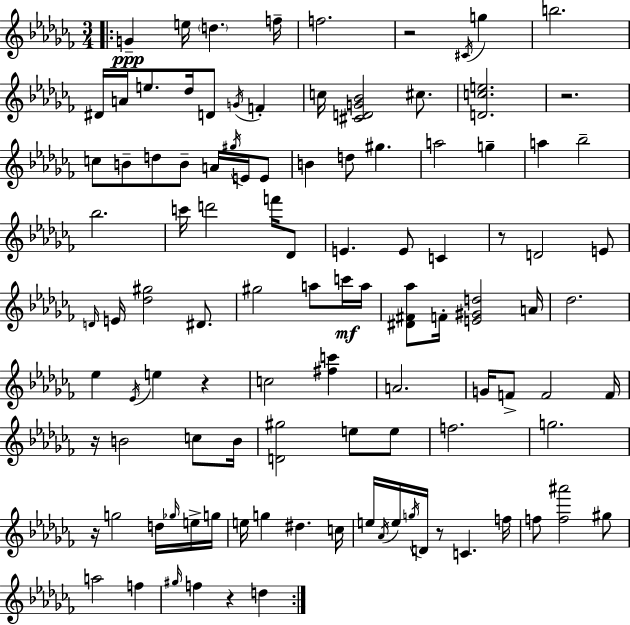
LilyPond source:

{
  \clef treble
  \numericTimeSignature
  \time 3/4
  \key aes \minor
  \repeat volta 2 { \bar ".|:" g'4--\ppp e''16 \parenthesize d''4. f''16-- | f''2. | r2 \acciaccatura { cis'16 } g''4 | b''2. | \break dis'16 a'16 e''8. des''16 d'8 \acciaccatura { g'16 } f'4-. | c''16 <cis' d' g' bes'>2 cis''8. | <d' c'' e''>2. | r2. | \break c''8 b'8-- d''8 b'8-- a'16 \acciaccatura { gis''16 } e'16 e'8 | b'4 d''8 gis''4. | a''2 g''4-- | a''4 bes''2-- | \break bes''2. | c'''16 d'''2 f'''16 des'8 | e'4. e'8 c'4 | r8 d'2 e'8 | \break \grace { d'16 } e'16 <des'' gis''>2 dis'8. | gis''2 a''8 c'''16\mf a''16 | <dis' fis' aes''>8 f'16-. <e' gis' d''>2 a'16 | des''2. | \break ees''4 \acciaccatura { ees'16 } e''4 r4 | c''2 <fis'' c'''>4 | a'2. | g'16 f'8-> f'2 f'16 | \break r16 b'2 c''8 b'16 | <d' gis''>2 e''8 e''8 | f''2. | g''2. | \break r16 g''2 d''16 \grace { ges''16 } e''16-> g''16 | e''16 g''4 dis''4. c''16 | e''16 \acciaccatura { aes'16 } e''16 \acciaccatura { g''16 } d'16 r8 c'4. f''16 | f''8 <f'' ais'''>2 gis''8 | \break a''2 f''4 | \grace { gis''16 } f''4 r4 d''4 | }
}